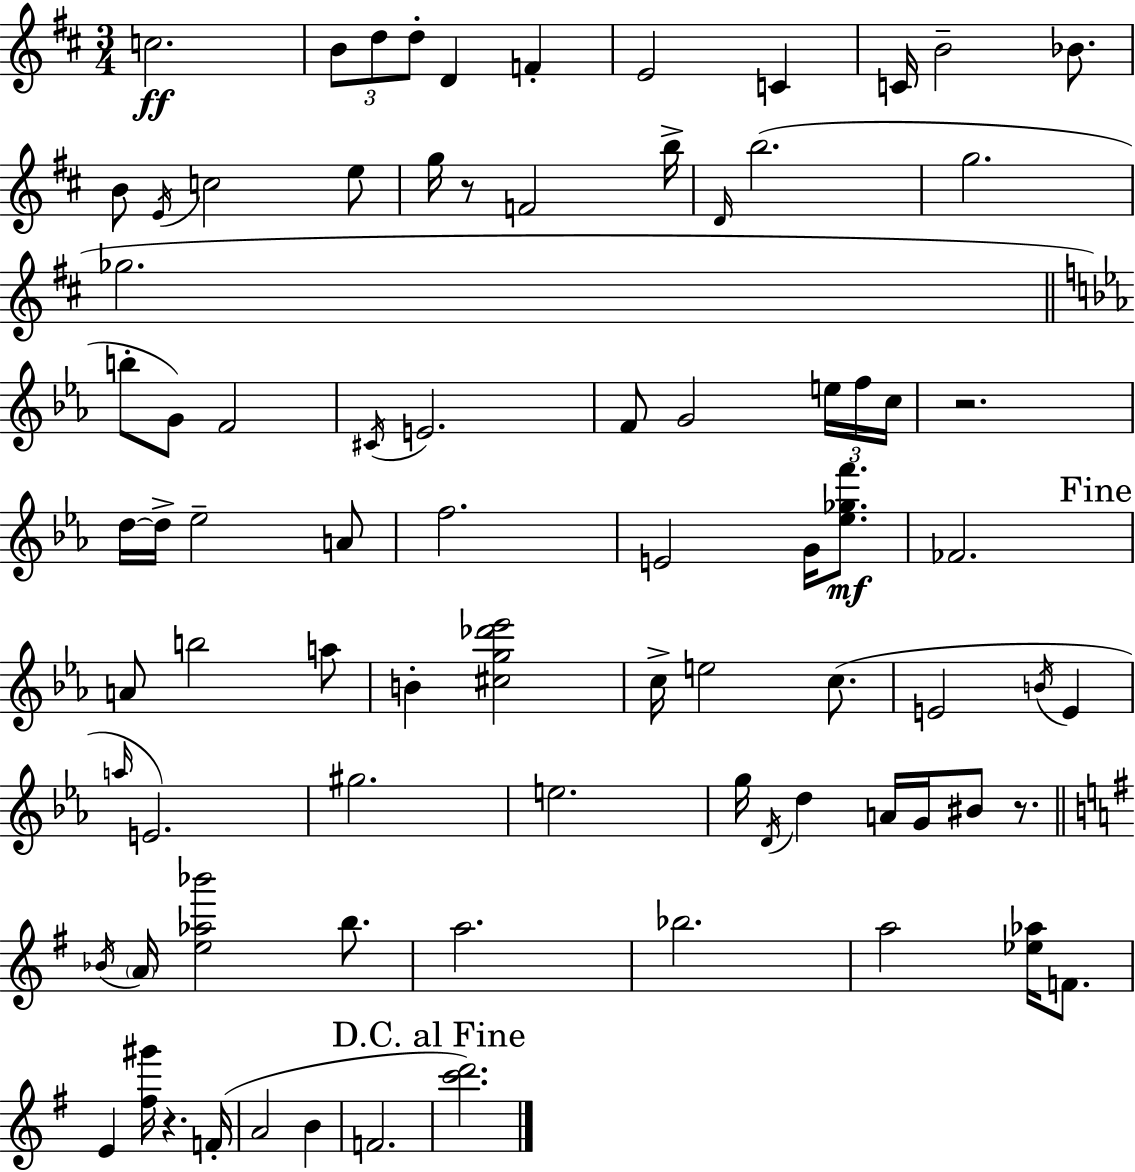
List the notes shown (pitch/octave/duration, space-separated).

C5/h. 3(B4/e D5/e D5/e) D4/q F4/q E4/h C4/q C4/s B4/h Bb4/e. B4/e {E4/s} C5/h E5/e G5/s R/e F4/h B5/s {D4/s} B5/h. G5/h. Gb5/h. B5/e G4/e F4/h {C#4/s} E4/h. F4/e G4/h 3(E5/s F5/s C5/s) R/h. D5/s D5/s Eb5/h A4/e F5/h. E4/h G4/s [Eb5,Gb5,F6]/e. Fb4/h. A4/e B5/h A5/e B4/q [C#5,G5,Db6,Eb6]/h C5/s E5/h C5/e. E4/h {B4/s} E4/q {A5/s} E4/h. G#5/h. E5/h. G5/s {D4/s} D5/q A4/s G4/s B#4/e R/e. {Bb4/s} A4/s [E5,Ab5,Bb6]/h B5/e. A5/h. Bb5/h. A5/h [Eb5,Ab5]/s F4/e. E4/q [F#5,G#6]/s R/q. F4/s A4/h B4/q F4/h. [C6,D6]/h.